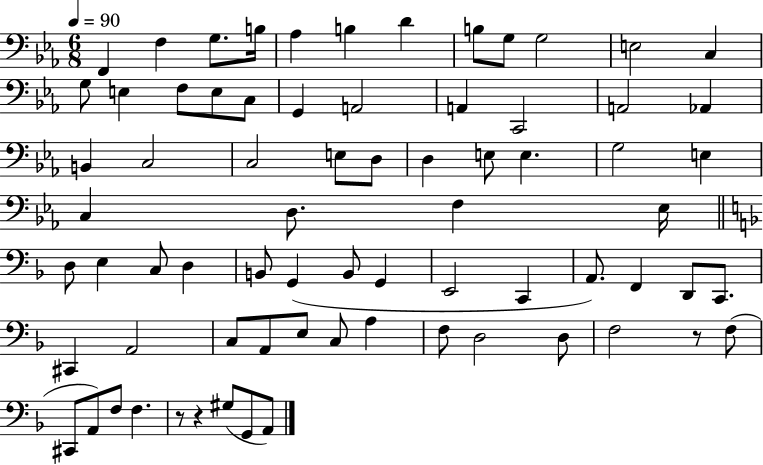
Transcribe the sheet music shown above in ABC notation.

X:1
T:
M:6/8
L:1/8
Q:1/4=90
K:Eb clef=bass
F,,2 F,2 G,3/2 =B,/2 | A,2 =B,2 D2 | =B, G, G,4 | =E,4 C,2 |
G, =E,2 F, =E, C, | G,,2 =A,,4 | =A,,2 C,,4 | =A,,4 _A,,2 |
=B,,2 C,4 | C,4 =E, D, | D,2 =E, =E,3 | G,4 =E,2 |
C,2 D,3/2 F,2 E,/2 ||
K:F clef=bass
D, E,2 C, D,2 | =B,, (G,,2 =B,, G,,2 | E,,4 C,,2 | A,,3/2) F,,2 D,, C,,3/2 |
^C,,2 A,,4 | C, A,, E, C, A,2 | F, D,4 D, | F,4 z (F, |
^C,, A,,) F, F,3 | z z2 (^G, =G,, A,,) |]